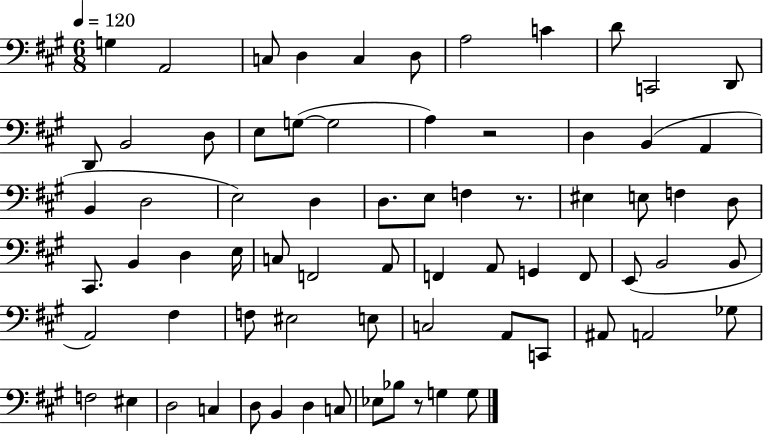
X:1
T:
M:6/8
L:1/8
Q:1/4=120
K:A clef=bass
=G,2 A,,4 | =C, D,2 =C,2 D, | A,4 =C2 | D =C,,4 D,, |
D,, B,,4 D, | E, (=G,- =G,4 | A,2) z4 | D,2 (B,,2 A,,2 |
B,,2 D,4 | E,4) D,2 | D,3/2 E, =F,2 z3/2 | ^E,2 =E, =F,2 D, |
C,,3/2 B,,2 D,2 E,/2 | =C, =F,,4 A,, | =F,,2 A,, =G,,2 =F,, | (E,, B,,4 B,, |
A,,4) F,2 | =F, ^E,4 =E, | =C,4 A,, =C,, | ^A,, =A,,4 _G, |
=F,4 ^E,2 | D,4 =C,2 | D, B,,2 D,2 =C, | _E, _B, z =G,2 =G, |]